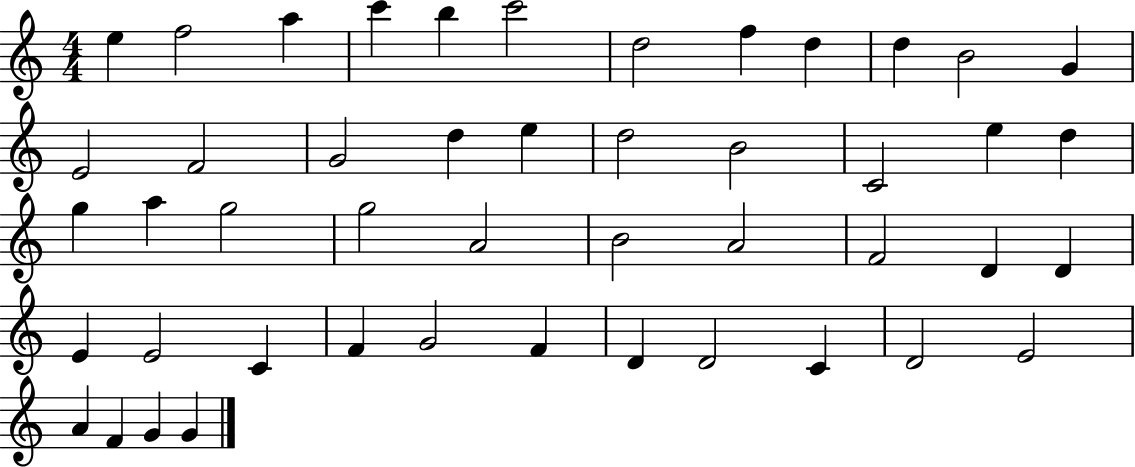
E5/q F5/h A5/q C6/q B5/q C6/h D5/h F5/q D5/q D5/q B4/h G4/q E4/h F4/h G4/h D5/q E5/q D5/h B4/h C4/h E5/q D5/q G5/q A5/q G5/h G5/h A4/h B4/h A4/h F4/h D4/q D4/q E4/q E4/h C4/q F4/q G4/h F4/q D4/q D4/h C4/q D4/h E4/h A4/q F4/q G4/q G4/q